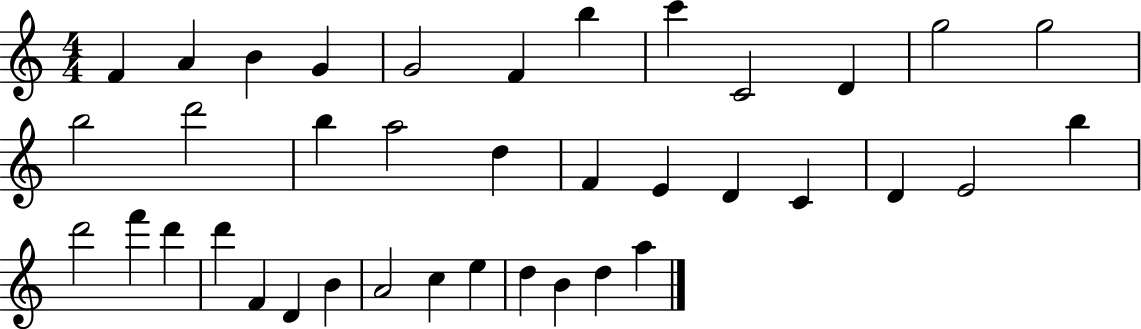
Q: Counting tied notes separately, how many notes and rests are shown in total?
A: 38